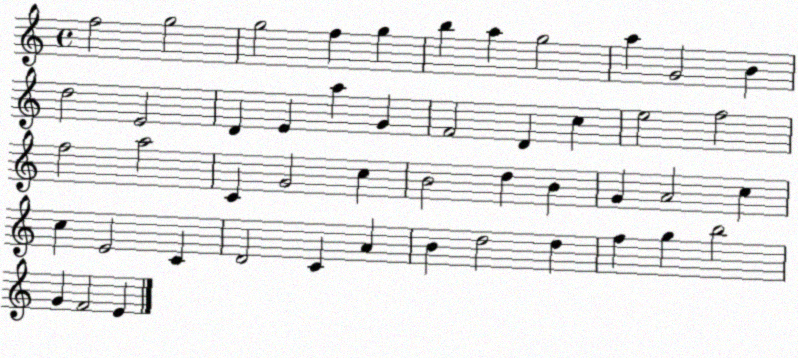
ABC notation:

X:1
T:
M:C
L:1/8
K:C
f4 g4 | g4 f2 g2 | b2 a2 g4 | a2 G4 B2 |
d4 E4 | D2 E2 a2 G2 | F4 D2 c2 | e4 f4 |
f4 a4 | C2 G4 c2 | B4 d2 B2 | G2 A4 c2 |
c2 E4 C2 | D4 C2 A2 | B2 d4 d2 | f2 g2 b4 |
G2 F4 E2 |]